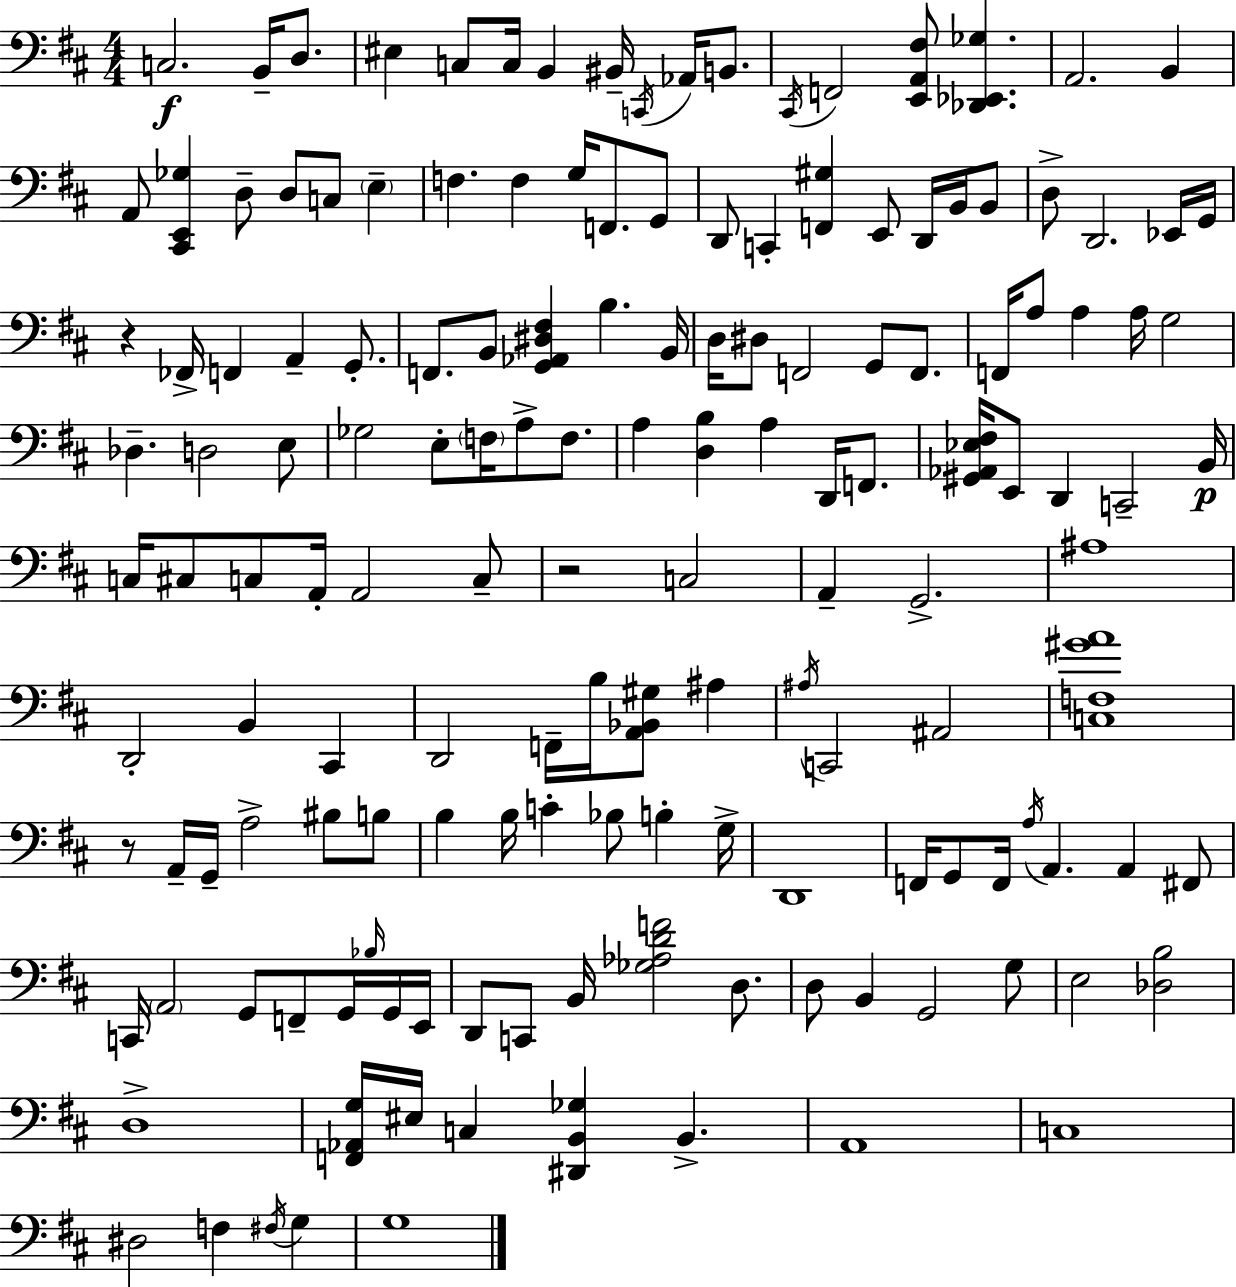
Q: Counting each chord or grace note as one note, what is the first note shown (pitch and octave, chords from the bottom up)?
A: C3